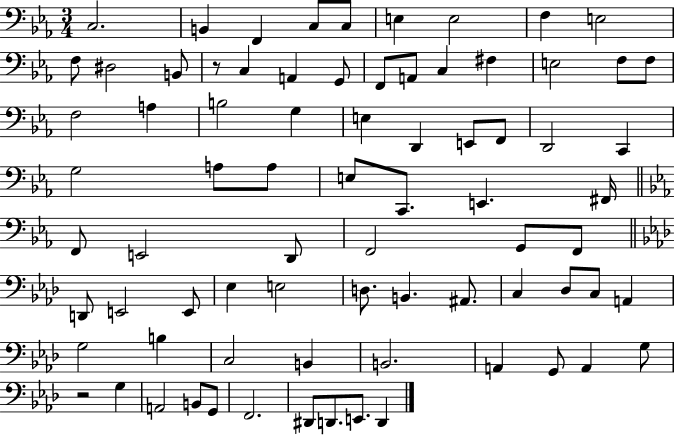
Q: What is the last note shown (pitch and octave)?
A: D2